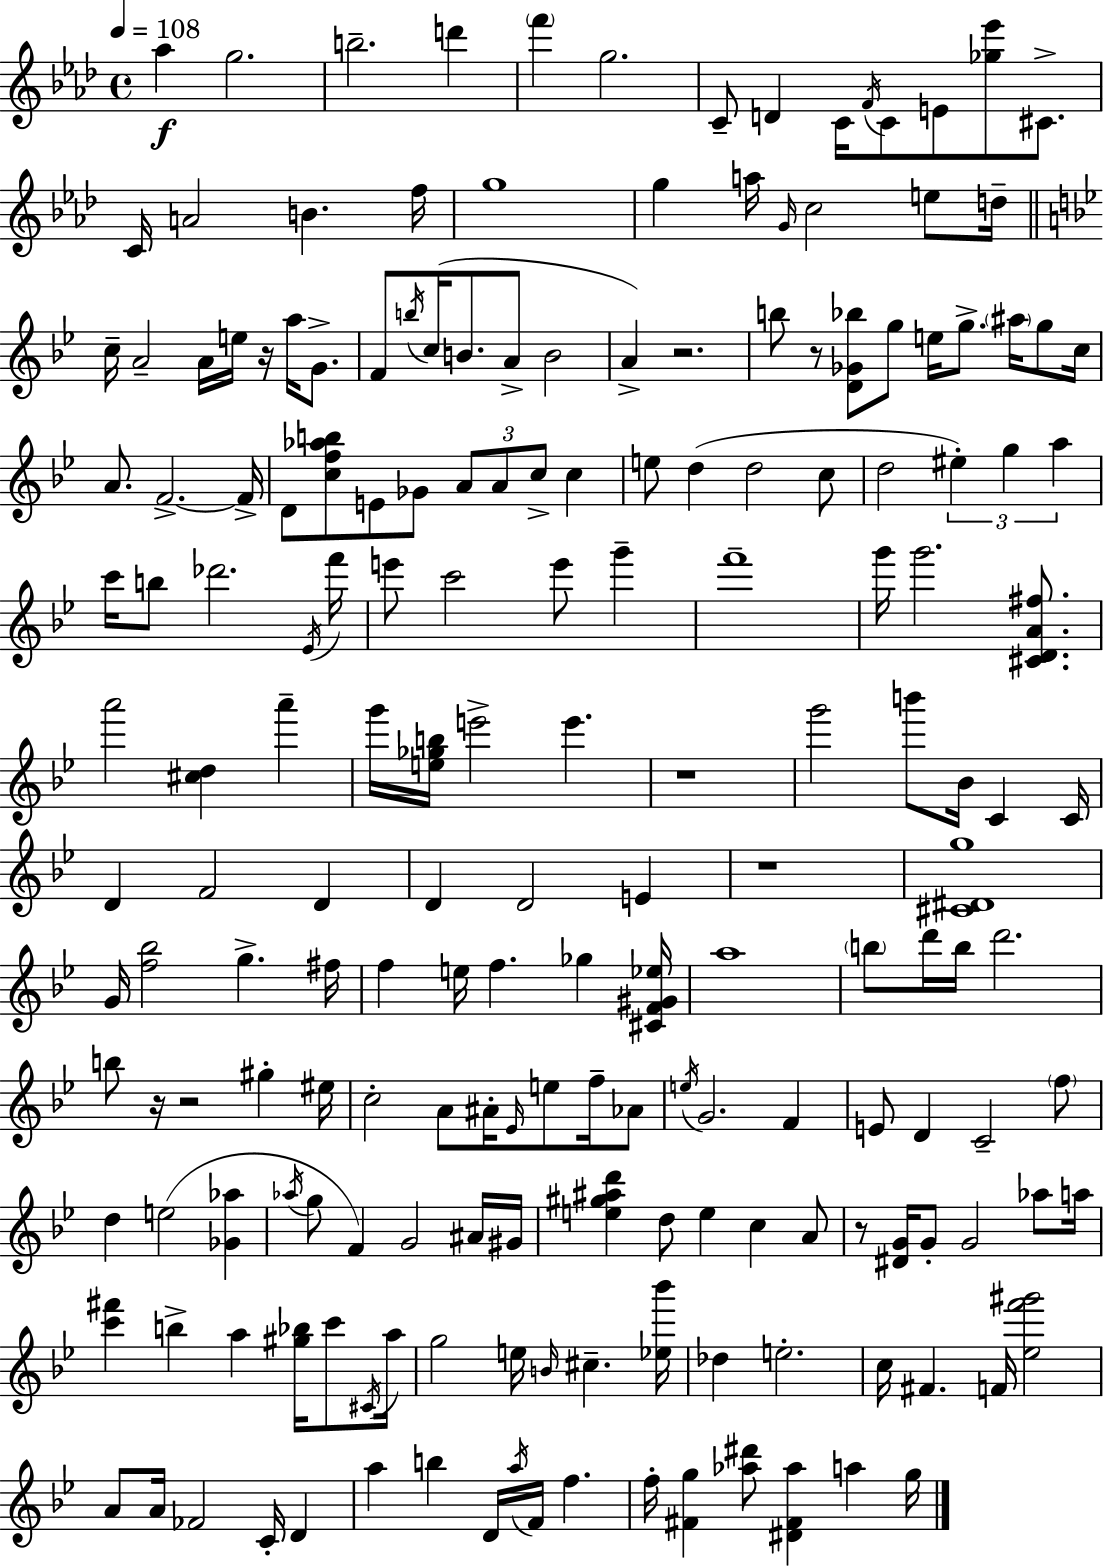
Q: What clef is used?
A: treble